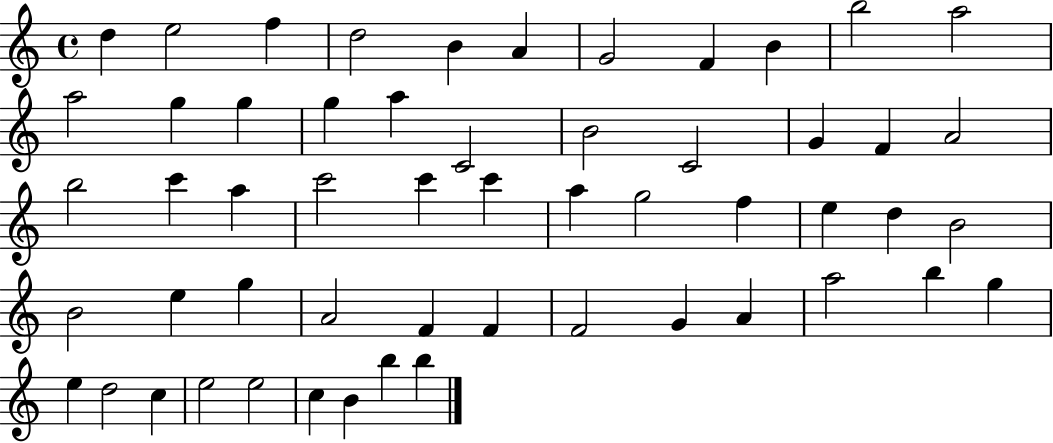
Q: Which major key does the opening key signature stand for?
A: C major